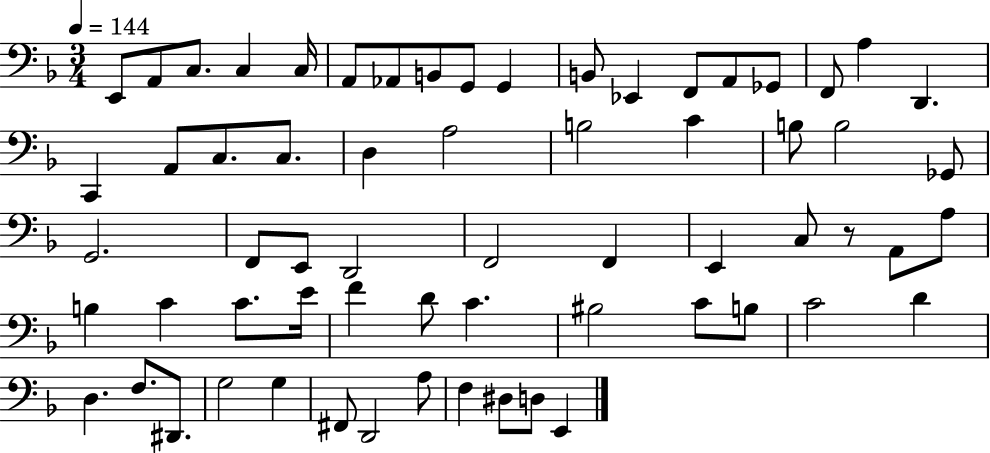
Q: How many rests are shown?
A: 1